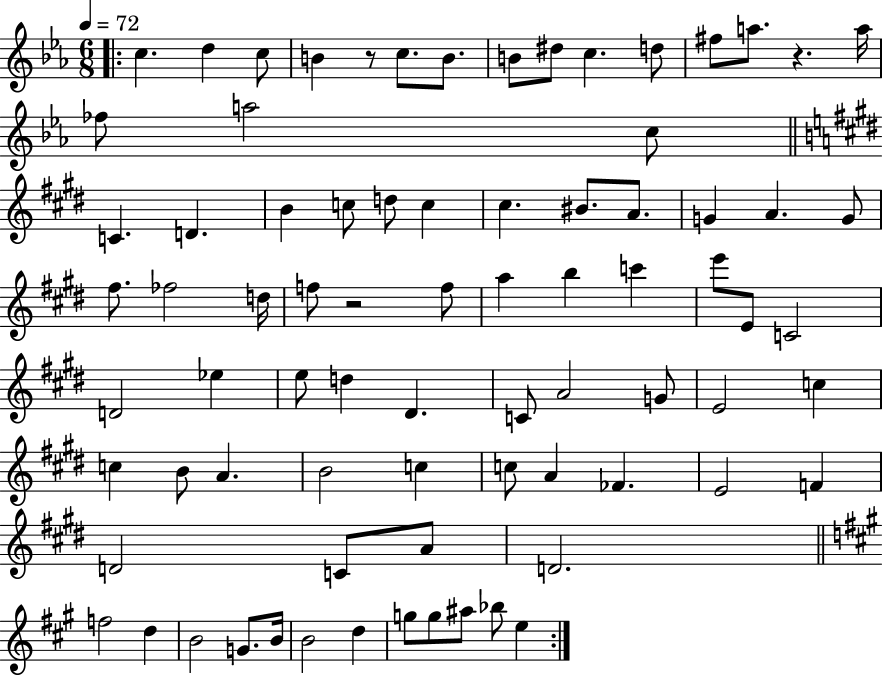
C5/q. D5/q C5/e B4/q R/e C5/e. B4/e. B4/e D#5/e C5/q. D5/e F#5/e A5/e. R/q. A5/s Fb5/e A5/h C5/e C4/q. D4/q. B4/q C5/e D5/e C5/q C#5/q. B#4/e. A4/e. G4/q A4/q. G4/e F#5/e. Fb5/h D5/s F5/e R/h F5/e A5/q B5/q C6/q E6/e E4/e C4/h D4/h Eb5/q E5/e D5/q D#4/q. C4/e A4/h G4/e E4/h C5/q C5/q B4/e A4/q. B4/h C5/q C5/e A4/q Fb4/q. E4/h F4/q D4/h C4/e A4/e D4/h. F5/h D5/q B4/h G4/e. B4/s B4/h D5/q G5/e G5/e A#5/e Bb5/e E5/q